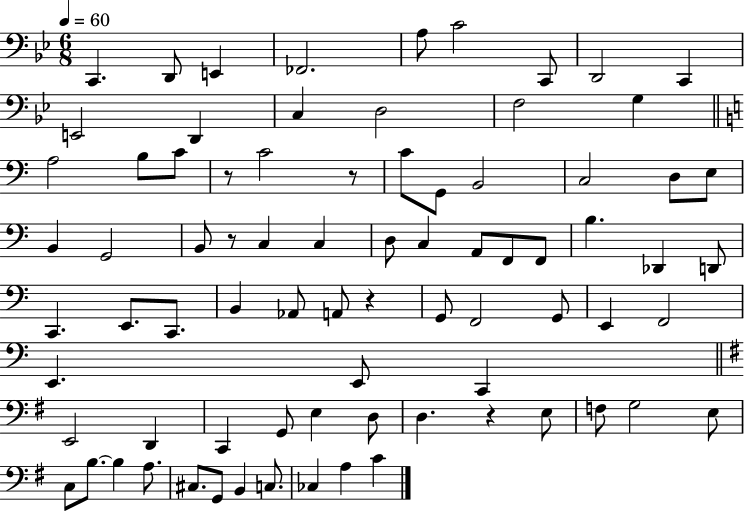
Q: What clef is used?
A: bass